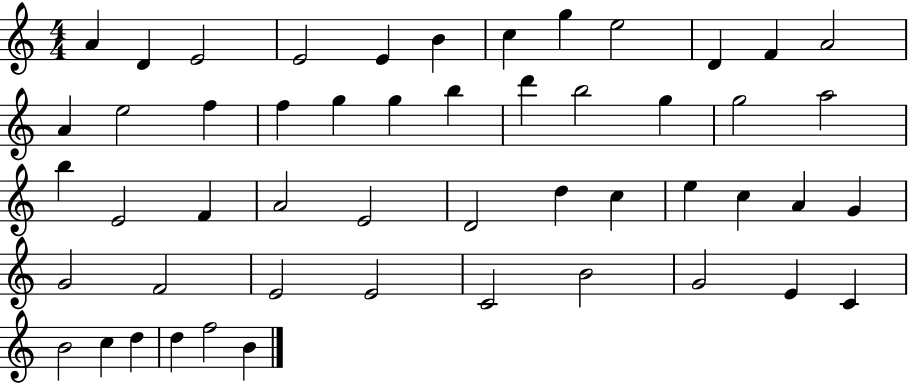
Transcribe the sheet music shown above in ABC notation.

X:1
T:
M:4/4
L:1/8
K:C
A2 D2 E4 | E4 E2 B2 | c2 g2 e4 | D2 F2 A4 |
A2 e4 f2 | f2 g2 g2 b2 | d'2 b4 g2 | g4 a4 |
b2 E4 F2 | A4 E4 | D4 d2 c2 | e2 c2 A2 G2 |
G4 F4 | E4 E4 | C4 B4 | G4 E2 C2 |
B4 c2 d2 | d2 f4 B2 |]